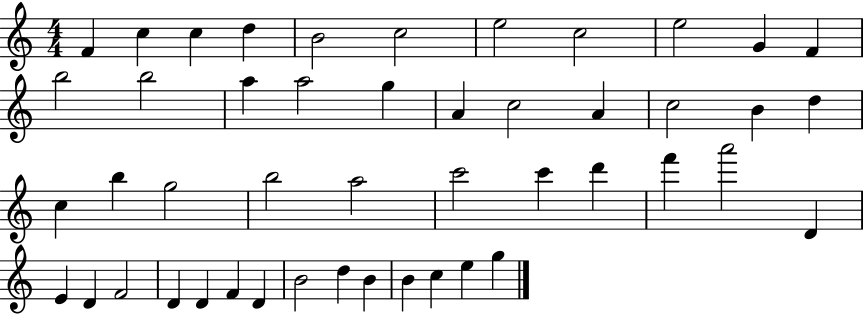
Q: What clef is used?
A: treble